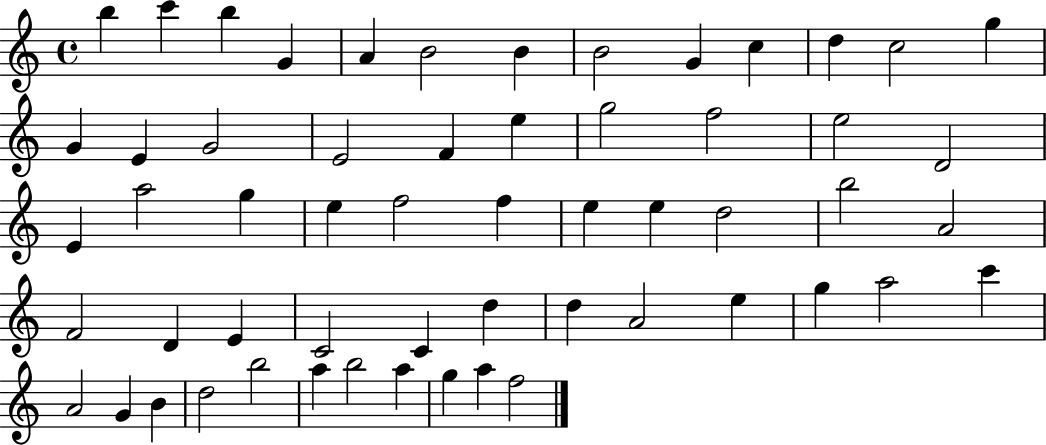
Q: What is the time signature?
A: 4/4